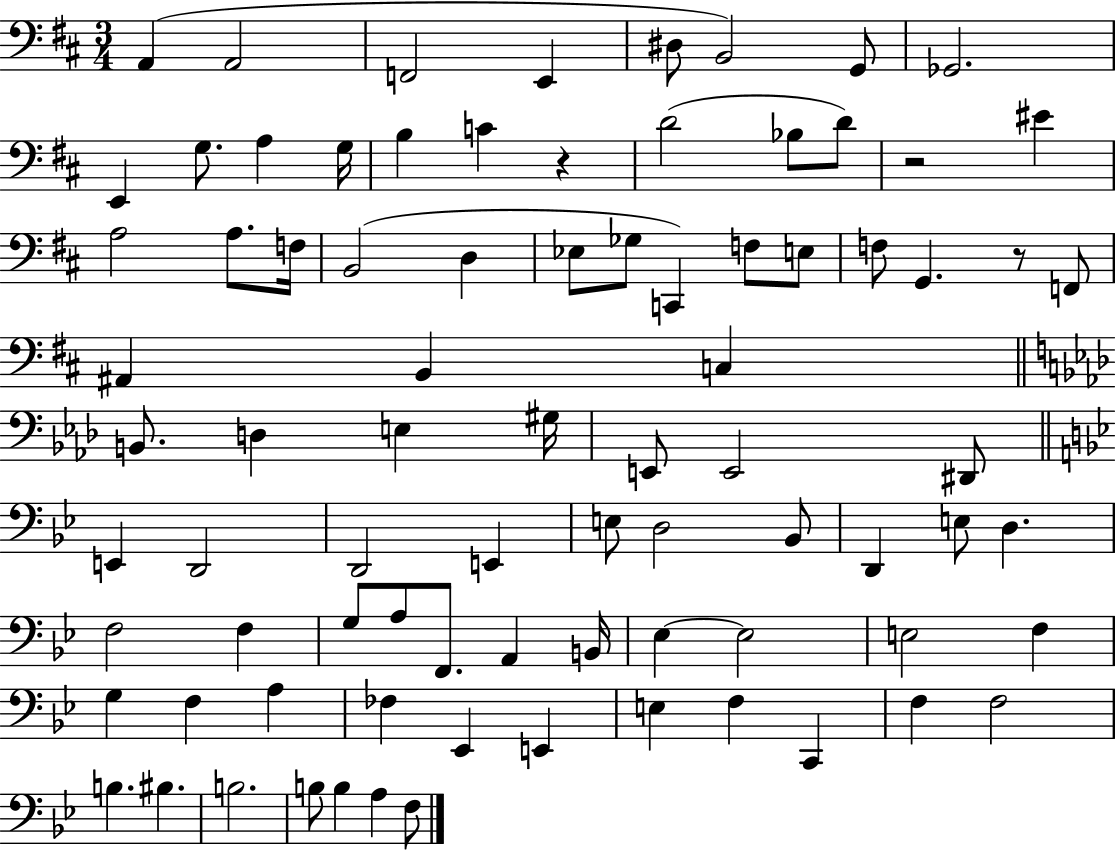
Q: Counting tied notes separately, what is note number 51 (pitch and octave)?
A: D3